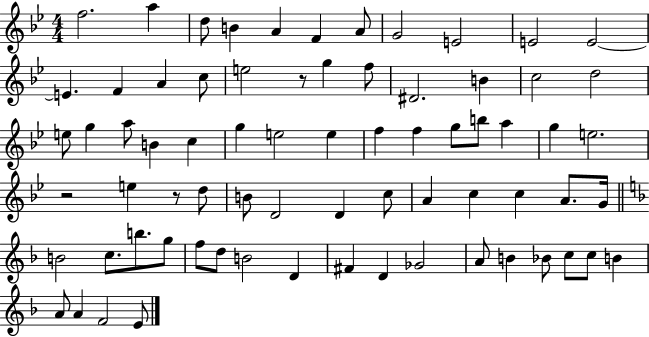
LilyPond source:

{
  \clef treble
  \numericTimeSignature
  \time 4/4
  \key bes \major
  f''2. a''4 | d''8 b'4 a'4 f'4 a'8 | g'2 e'2 | e'2 e'2~ | \break e'4. f'4 a'4 c''8 | e''2 r8 g''4 f''8 | dis'2. b'4 | c''2 d''2 | \break e''8 g''4 a''8 b'4 c''4 | g''4 e''2 e''4 | f''4 f''4 g''8 b''8 a''4 | g''4 e''2. | \break r2 e''4 r8 d''8 | b'8 d'2 d'4 c''8 | a'4 c''4 c''4 a'8. g'16 | \bar "||" \break \key d \minor b'2 c''8. b''8. g''8 | f''8 d''8 b'2 d'4 | fis'4 d'4 ges'2 | a'8 b'4 bes'8 c''8 c''8 b'4 | \break a'8 a'4 f'2 e'8 | \bar "|."
}